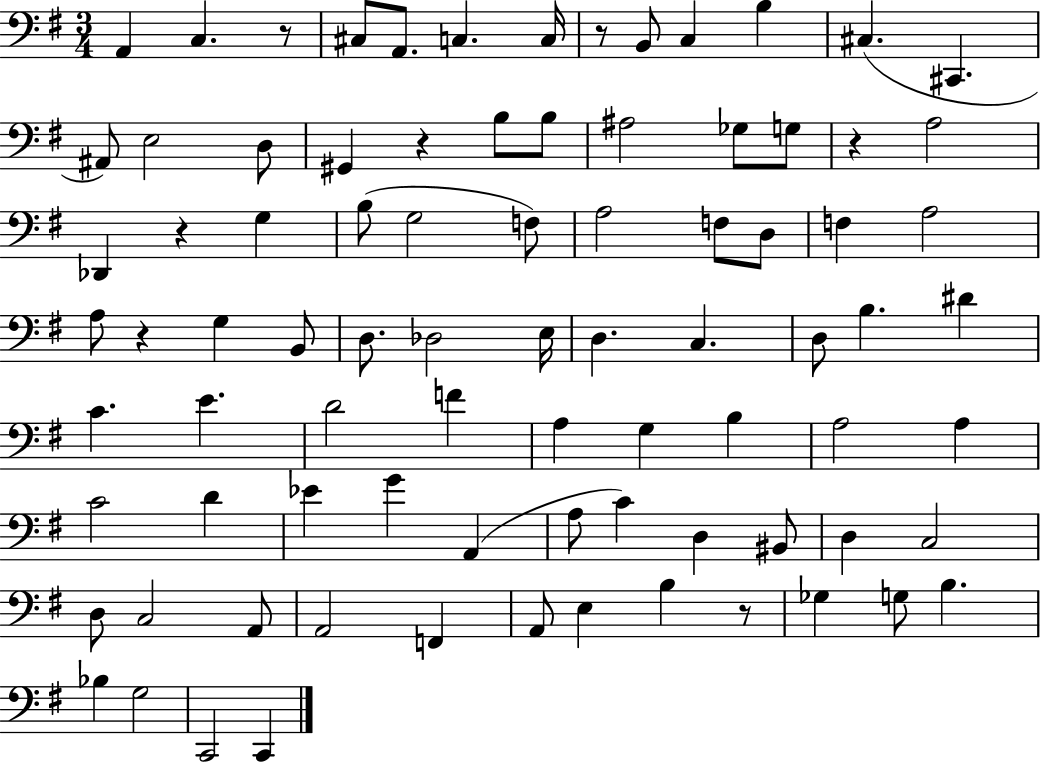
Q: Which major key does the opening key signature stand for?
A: G major